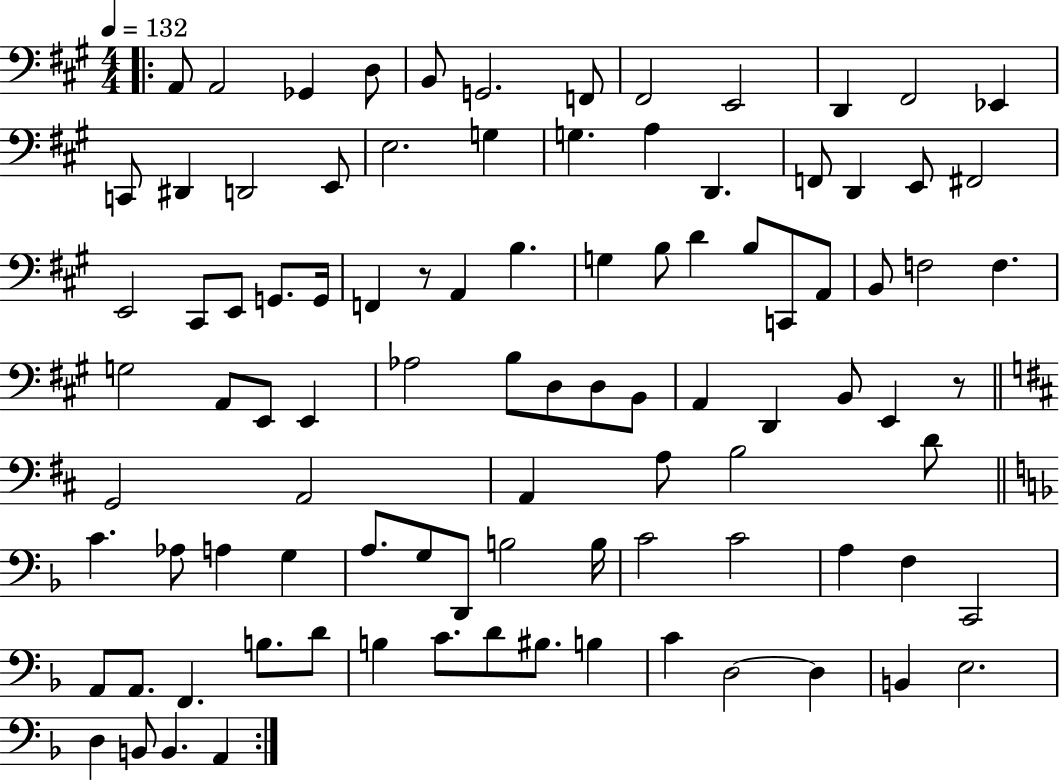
{
  \clef bass
  \numericTimeSignature
  \time 4/4
  \key a \major
  \tempo 4 = 132
  \repeat volta 2 { \bar ".|:" a,8 a,2 ges,4 d8 | b,8 g,2. f,8 | fis,2 e,2 | d,4 fis,2 ees,4 | \break c,8 dis,4 d,2 e,8 | e2. g4 | g4. a4 d,4. | f,8 d,4 e,8 fis,2 | \break e,2 cis,8 e,8 g,8. g,16 | f,4 r8 a,4 b4. | g4 b8 d'4 b8 c,8 a,8 | b,8 f2 f4. | \break g2 a,8 e,8 e,4 | aes2 b8 d8 d8 b,8 | a,4 d,4 b,8 e,4 r8 | \bar "||" \break \key b \minor g,2 a,2 | a,4 a8 b2 d'8 | \bar "||" \break \key f \major c'4. aes8 a4 g4 | a8. g8 d,8 b2 b16 | c'2 c'2 | a4 f4 c,2 | \break a,8 a,8. f,4. b8. d'8 | b4 c'8. d'8 bis8. b4 | c'4 d2~ d4 | b,4 e2. | \break d4 b,8 b,4. a,4 | }
}